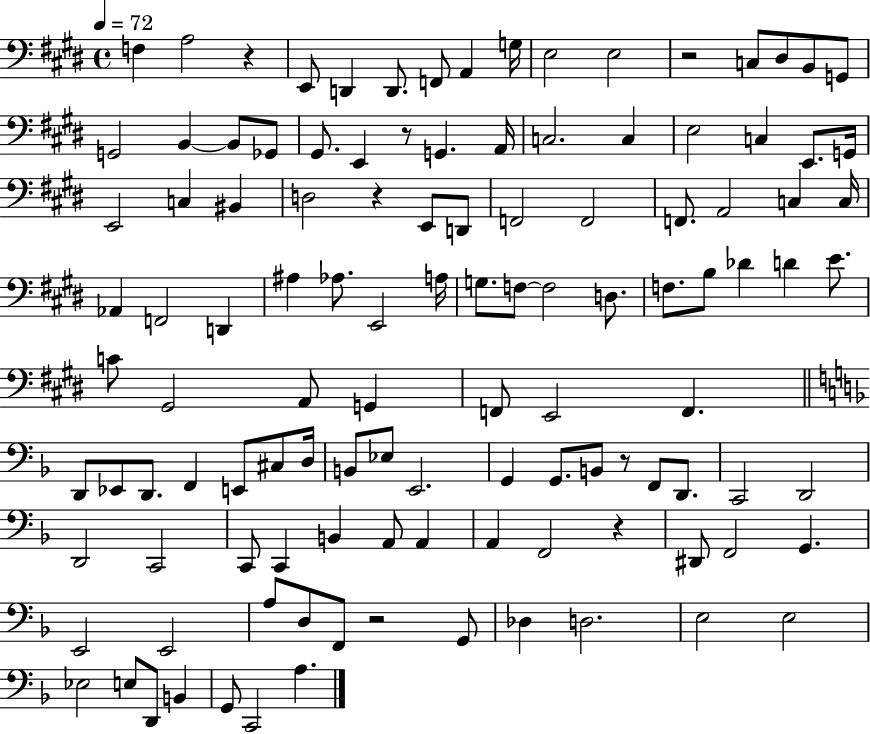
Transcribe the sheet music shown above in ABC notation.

X:1
T:
M:C
L:1/8
Q:1/4=72
K:E clef=bass
=F,2 A,4 z2 | E,, =D,,2 =D,,3/2 =F,, A,,2 =G,/2 | E,4 E,4 | z4 =C, D, B,, =G,, |
=G,,4 B,,2- B,, _G,, | G,,3/2 E,,2 z =G,,3 A,,/2 | =C,6 =C,2 | E,4 =C,2 E,,3/2 =G,,/2 |
E,,4 =C,2 ^B,,2 | =D,4 z2 E,, =D,, | =F,,4 =F,,4 | =F,,3/2 A,,4 =C,2 =C,/2 |
_A,,2 =F,,4 =D,,2 | ^A,2 _A,3/2 E,,4 =A,/2 | =G,3/2 =F,- =F,4 =D,3/2 | =F,3/2 B, _D2 =D2 E3/2 |
=C G,,4 A,, =G,,2 | =F,, E,,4 =F,,3 ||
K:Dm clef=bass
D,, _E,, D,,3/2 F,,2 =E,, ^C, D,/2 | =B,, _E, =E,,6 | G,,2 G,,3/2 =B,, z F,, D,,3/2 | C,,4 D,,4 |
D,,4 C,,4 | C,, C,,2 =B,,2 A,, A,,2 | A,,2 F,,4 z2 | ^D,, F,,4 G,,3 |
E,,4 E,,4 | A, D, F,, z4 G,, | _D,2 =D,6 | E,4 E,4 |
_E,4 =E, D,, =B,,2 | G,, C,,4 A,3 |]